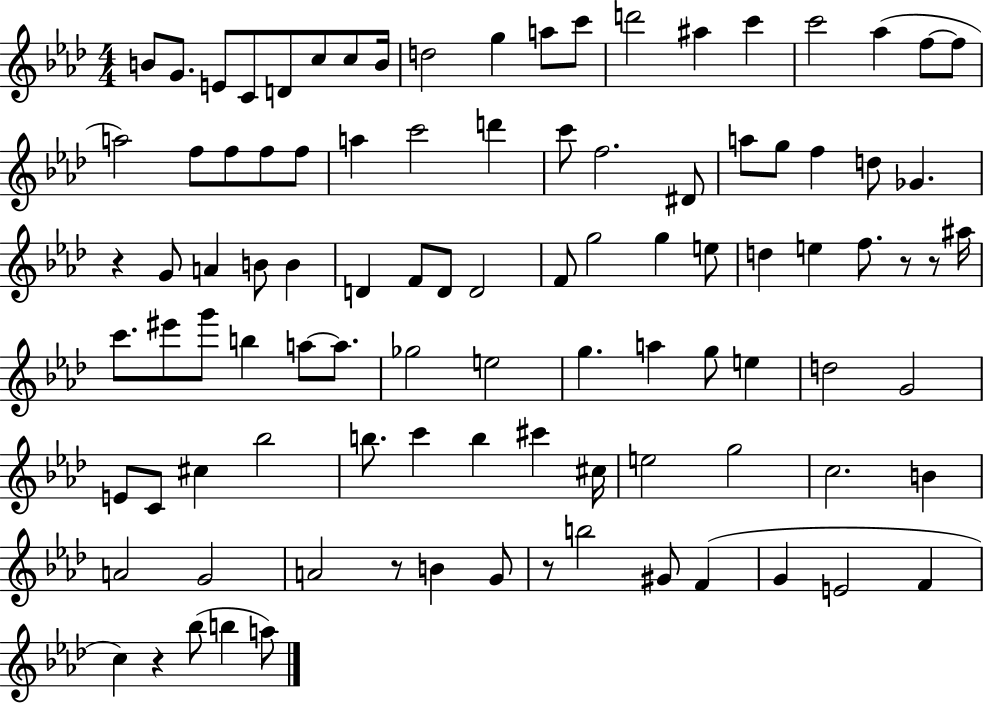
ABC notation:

X:1
T:
M:4/4
L:1/8
K:Ab
=B G3/2 =E C =D c c =B/2 | =d4 g2 =a c' | =d'4 ^a2 c'2 | c'4 (a2 f- f |
=a4) f f f f | =a2 c'4 =d'2 | c' f6 ^D | =a g f2 =d _G3 |
z2 G =A2 =B =B2 | =D2 F =D =D4 | F g4 g2 =e | =d2 =e2 f3/2 z z ^a/2 |
c'3/2 ^e' g' =b2 =a- =a3/2 | _g4 =e4 | g3 =a2 g =e2 | =d4 G4 |
=E C ^c2 b4 | =b3/2 c'2 =b2 ^c'2 ^c/2 | =e4 g4 | c6 =B2 |
=A4 G4 | =A4 z =B2 G | z =b4 ^G (F2 | G2 =E4 F2 |
c2) z2 (b =b2 =a) |]